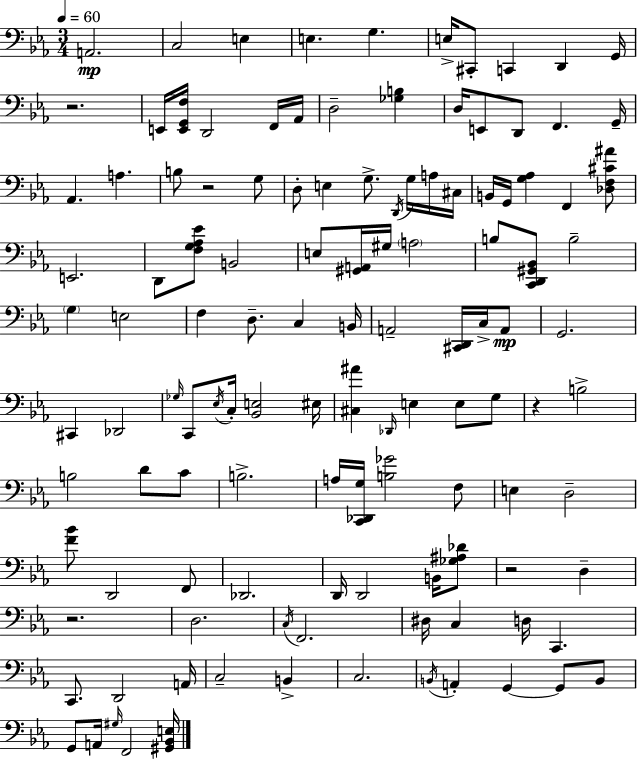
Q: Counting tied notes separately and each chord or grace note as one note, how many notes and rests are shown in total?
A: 121